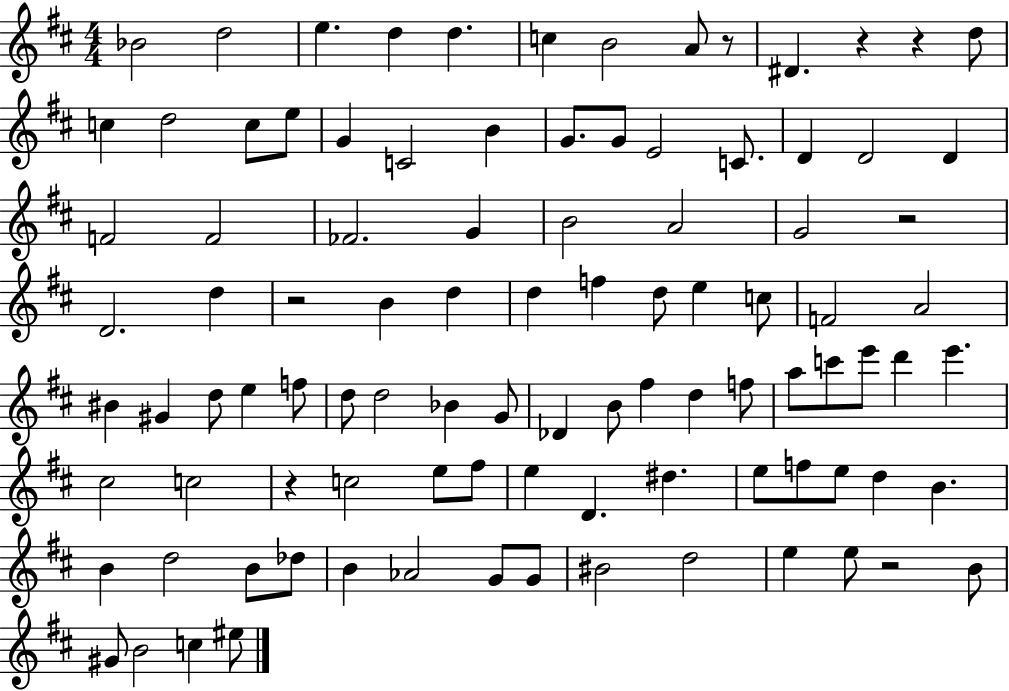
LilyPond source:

{
  \clef treble
  \numericTimeSignature
  \time 4/4
  \key d \major
  bes'2 d''2 | e''4. d''4 d''4. | c''4 b'2 a'8 r8 | dis'4. r4 r4 d''8 | \break c''4 d''2 c''8 e''8 | g'4 c'2 b'4 | g'8. g'8 e'2 c'8. | d'4 d'2 d'4 | \break f'2 f'2 | fes'2. g'4 | b'2 a'2 | g'2 r2 | \break d'2. d''4 | r2 b'4 d''4 | d''4 f''4 d''8 e''4 c''8 | f'2 a'2 | \break bis'4 gis'4 d''8 e''4 f''8 | d''8 d''2 bes'4 g'8 | des'4 b'8 fis''4 d''4 f''8 | a''8 c'''8 e'''8 d'''4 e'''4. | \break cis''2 c''2 | r4 c''2 e''8 fis''8 | e''4 d'4. dis''4. | e''8 f''8 e''8 d''4 b'4. | \break b'4 d''2 b'8 des''8 | b'4 aes'2 g'8 g'8 | bis'2 d''2 | e''4 e''8 r2 b'8 | \break gis'8 b'2 c''4 eis''8 | \bar "|."
}